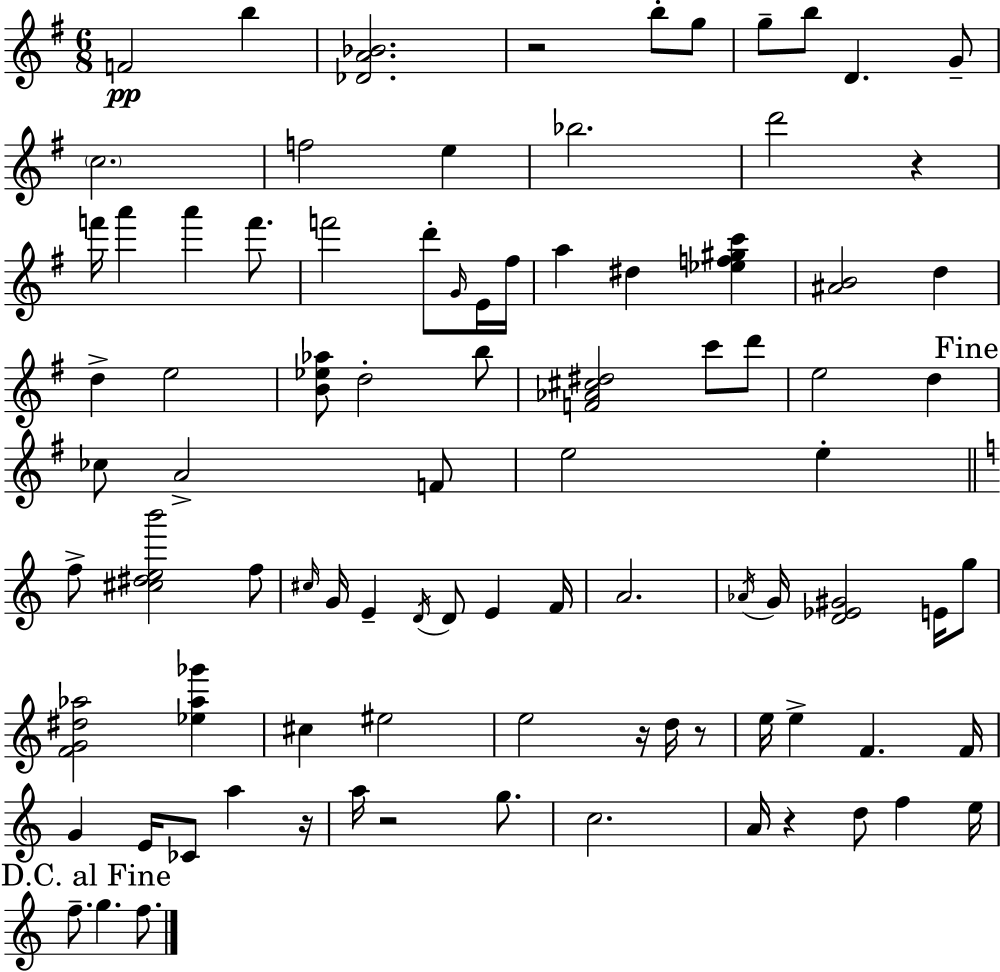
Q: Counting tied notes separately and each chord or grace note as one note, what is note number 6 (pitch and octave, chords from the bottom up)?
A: G5